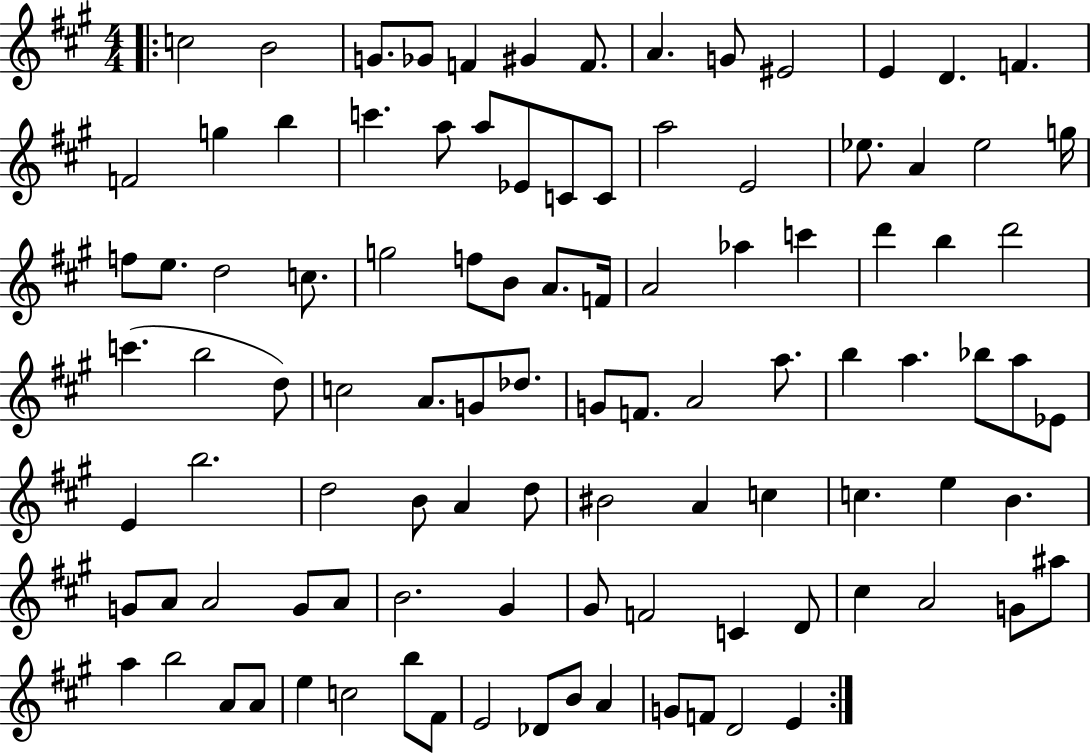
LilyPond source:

{
  \clef treble
  \numericTimeSignature
  \time 4/4
  \key a \major
  \repeat volta 2 { \bar ".|:" c''2 b'2 | g'8. ges'8 f'4 gis'4 f'8. | a'4. g'8 eis'2 | e'4 d'4. f'4. | \break f'2 g''4 b''4 | c'''4. a''8 a''8 ees'8 c'8 c'8 | a''2 e'2 | ees''8. a'4 ees''2 g''16 | \break f''8 e''8. d''2 c''8. | g''2 f''8 b'8 a'8. f'16 | a'2 aes''4 c'''4 | d'''4 b''4 d'''2 | \break c'''4.( b''2 d''8) | c''2 a'8. g'8 des''8. | g'8 f'8. a'2 a''8. | b''4 a''4. bes''8 a''8 ees'8 | \break e'4 b''2. | d''2 b'8 a'4 d''8 | bis'2 a'4 c''4 | c''4. e''4 b'4. | \break g'8 a'8 a'2 g'8 a'8 | b'2. gis'4 | gis'8 f'2 c'4 d'8 | cis''4 a'2 g'8 ais''8 | \break a''4 b''2 a'8 a'8 | e''4 c''2 b''8 fis'8 | e'2 des'8 b'8 a'4 | g'8 f'8 d'2 e'4 | \break }
}